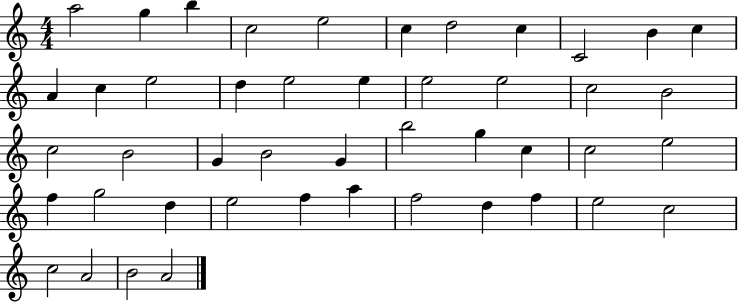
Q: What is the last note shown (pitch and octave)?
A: A4